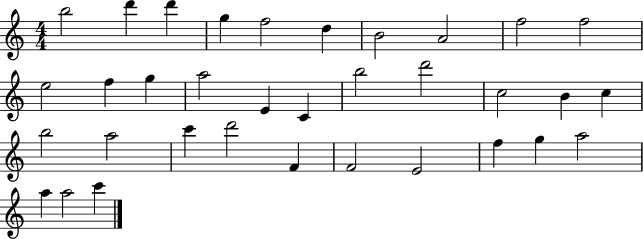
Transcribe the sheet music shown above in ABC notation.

X:1
T:
M:4/4
L:1/8
K:C
b4 d'2 d'2 | g2 f4 d2 | B4 A4 | f4 f4 |
e4 f2 g2 | a4 E2 C2 | b4 d'4 | c4 B2 c2 |
b4 a4 | c'2 d'4 F2 | F4 E4 | f2 g2 a4 |
a2 a4 c'2 |]